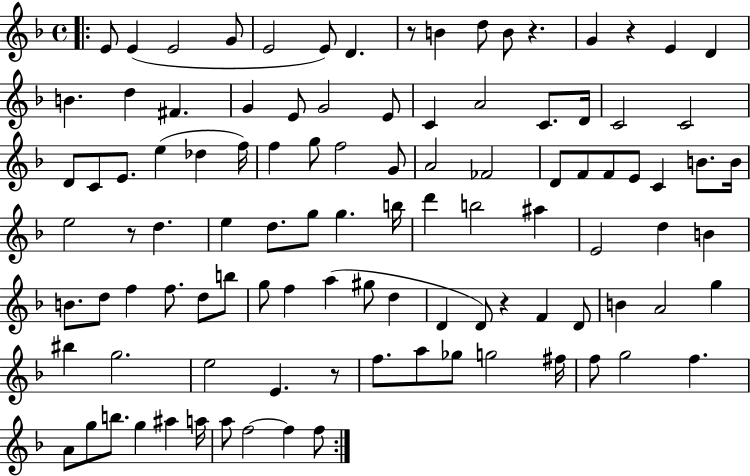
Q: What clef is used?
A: treble